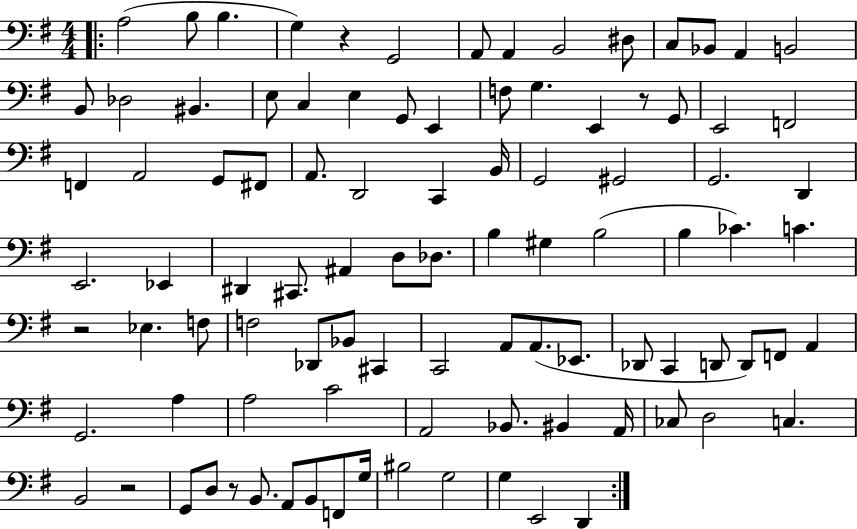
A3/h B3/e B3/q. G3/q R/q G2/h A2/e A2/q B2/h D#3/e C3/e Bb2/e A2/q B2/h B2/e Db3/h B#2/q. E3/e C3/q E3/q G2/e E2/q F3/e G3/q. E2/q R/e G2/e E2/h F2/h F2/q A2/h G2/e F#2/e A2/e. D2/h C2/q B2/s G2/h G#2/h G2/h. D2/q E2/h. Eb2/q D#2/q C#2/e. A#2/q D3/e Db3/e. B3/q G#3/q B3/h B3/q Cb4/q. C4/q. R/h Eb3/q. F3/e F3/h Db2/e Bb2/e C#2/q C2/h A2/e A2/e. Eb2/e. Db2/e C2/q D2/e D2/e F2/e A2/q G2/h. A3/q A3/h C4/h A2/h Bb2/e. B#2/q A2/s Cb3/e D3/h C3/q. B2/h R/h G2/e D3/e R/e B2/e. A2/e B2/e F2/e G3/s B#3/h G3/h G3/q E2/h D2/q